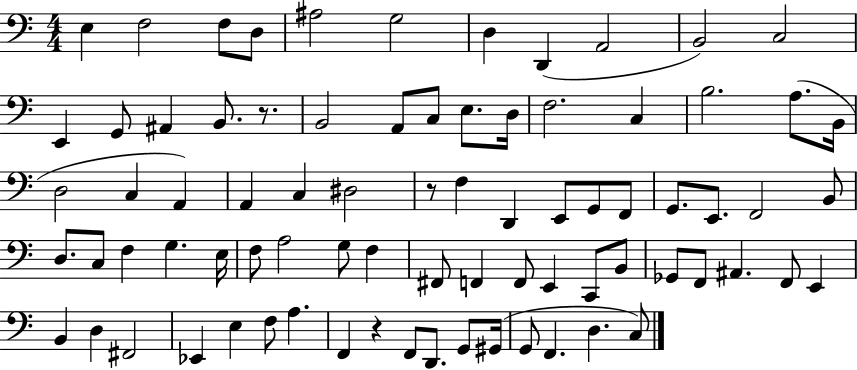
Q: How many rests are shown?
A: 3